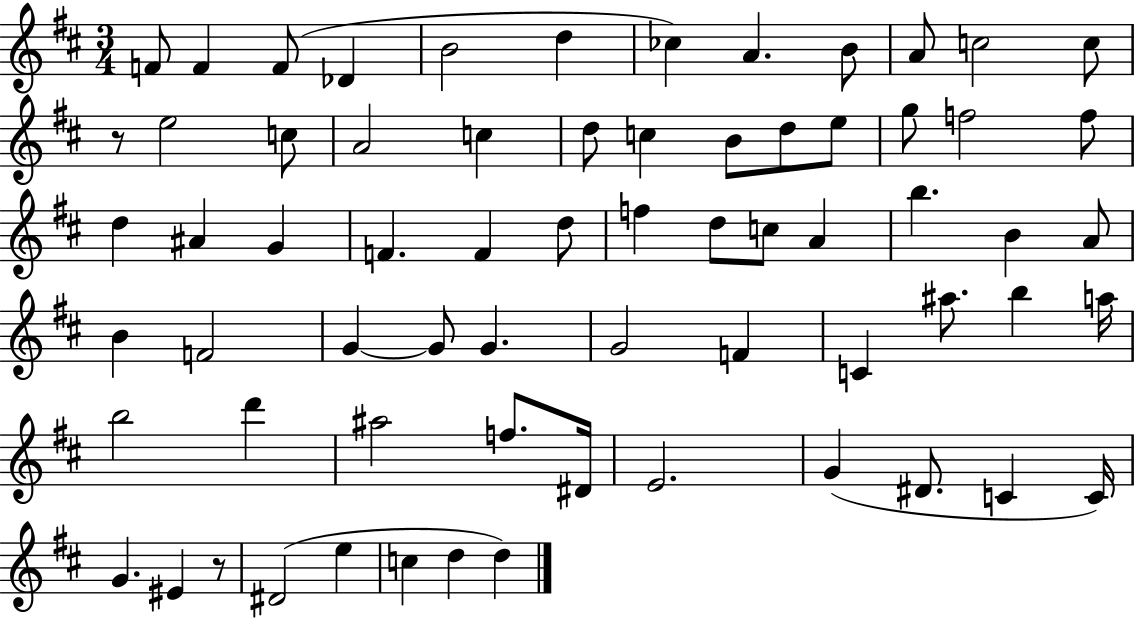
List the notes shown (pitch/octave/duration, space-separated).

F4/e F4/q F4/e Db4/q B4/h D5/q Cb5/q A4/q. B4/e A4/e C5/h C5/e R/e E5/h C5/e A4/h C5/q D5/e C5/q B4/e D5/e E5/e G5/e F5/h F5/e D5/q A#4/q G4/q F4/q. F4/q D5/e F5/q D5/e C5/e A4/q B5/q. B4/q A4/e B4/q F4/h G4/q G4/e G4/q. G4/h F4/q C4/q A#5/e. B5/q A5/s B5/h D6/q A#5/h F5/e. D#4/s E4/h. G4/q D#4/e. C4/q C4/s G4/q. E#4/q R/e D#4/h E5/q C5/q D5/q D5/q